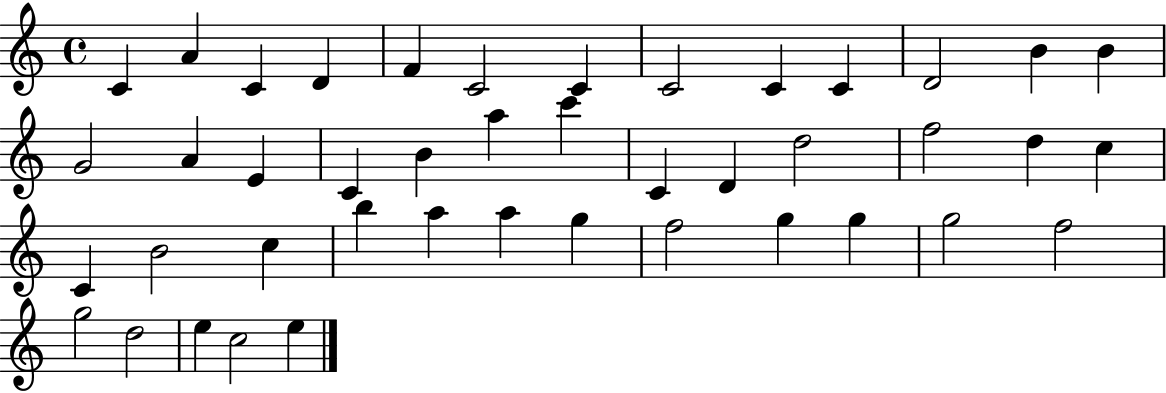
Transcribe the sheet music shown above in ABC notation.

X:1
T:
M:C
L:1/8
K:C
C2 A2 C2 D2 | F2 C4 C2 | C4 C2 C2 | D4 B2 B2 |
G4 A2 E2 | C2 B2 a2 c'2 | C2 D2 d4 | f4 d2 c2 |
C2 B4 c2 | b2 a2 a2 g2 | f4 g2 g2 | g4 f4 |
g4 d4 | e2 c4 e2 |]